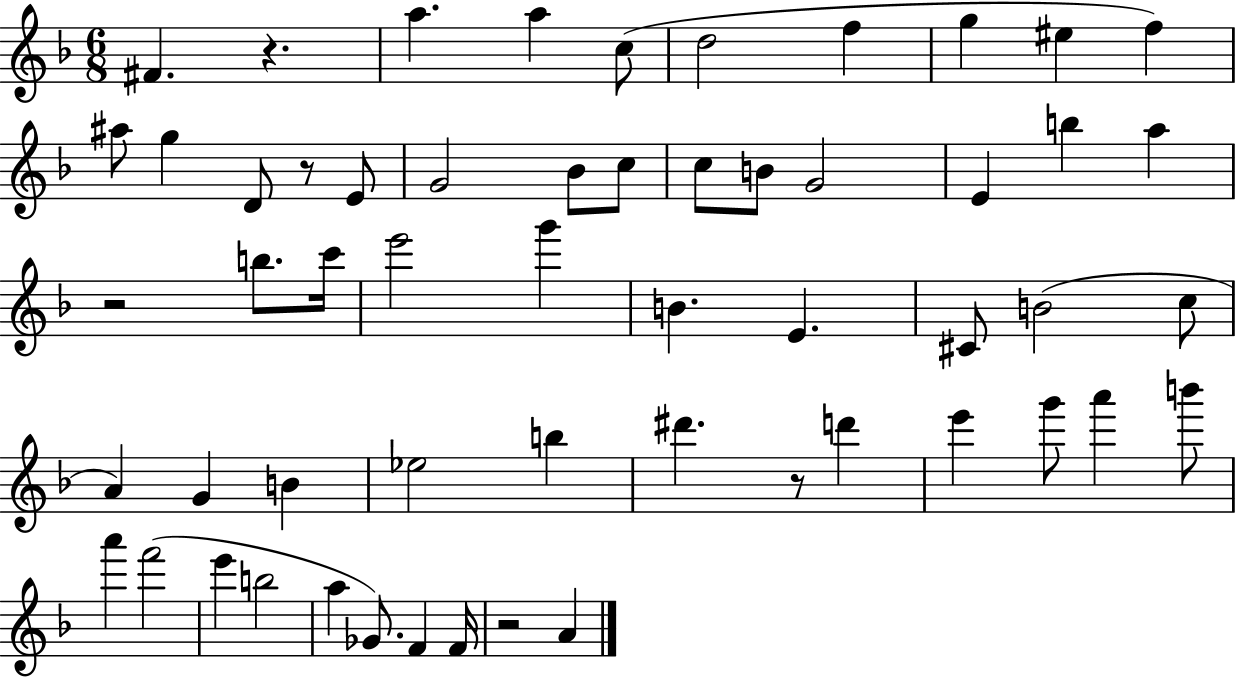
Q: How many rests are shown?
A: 5